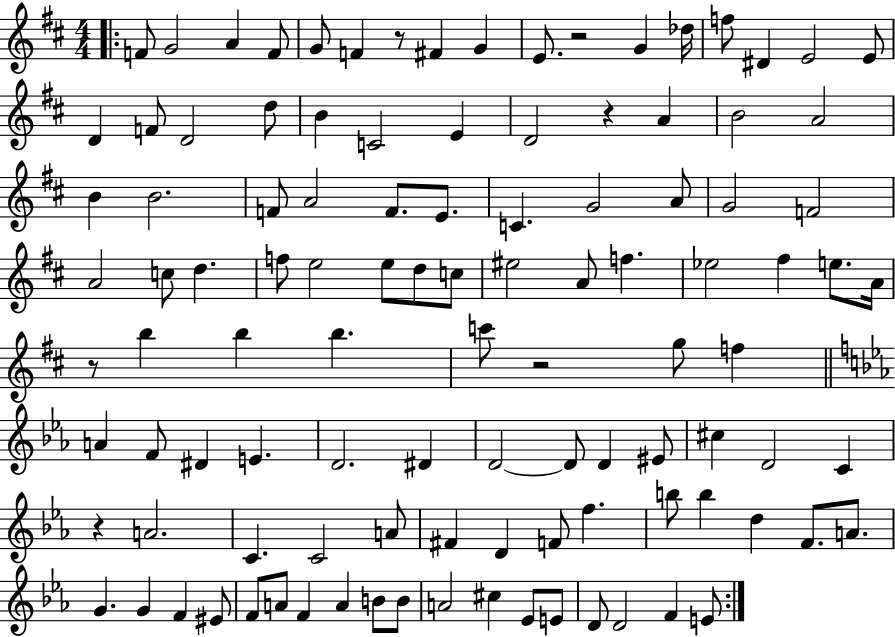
F4/e G4/h A4/q F4/e G4/e F4/q R/e F#4/q G4/q E4/e. R/h G4/q Db5/s F5/e D#4/q E4/h E4/e D4/q F4/e D4/h D5/e B4/q C4/h E4/q D4/h R/q A4/q B4/h A4/h B4/q B4/h. F4/e A4/h F4/e. E4/e. C4/q. G4/h A4/e G4/h F4/h A4/h C5/e D5/q. F5/e E5/h E5/e D5/e C5/e E#5/h A4/e F5/q. Eb5/h F#5/q E5/e. A4/s R/e B5/q B5/q B5/q. C6/e R/h G5/e F5/q A4/q F4/e D#4/q E4/q. D4/h. D#4/q D4/h D4/e D4/q E#4/e C#5/q D4/h C4/q R/q A4/h. C4/q. C4/h A4/e F#4/q D4/q F4/e F5/q. B5/e B5/q D5/q F4/e. A4/e. G4/q. G4/q F4/q E#4/e F4/e A4/e F4/q A4/q B4/e B4/e A4/h C#5/q Eb4/e E4/e D4/e D4/h F4/q E4/e